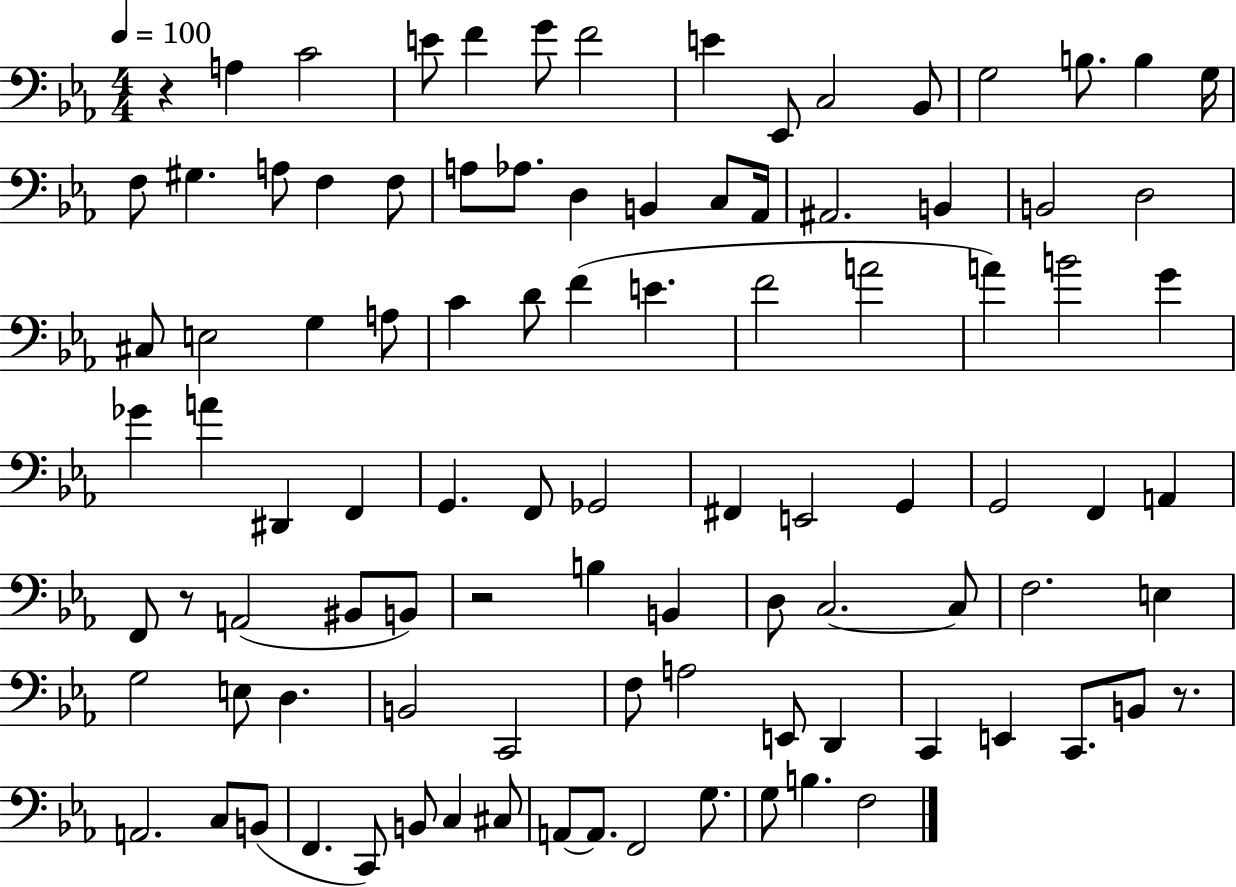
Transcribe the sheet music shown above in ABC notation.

X:1
T:
M:4/4
L:1/8
Q:1/4=100
K:Eb clef=bass
z2 =A,2 C4 | =E F2 G F4 | =E2 _E,, C,4 B,, | G,4 =B,3/2 =B,2 G,/2 |
F, ^G,3 =A, F,2 F, | =A, _A,3/2 D,2 =B,,2 C, _A,,/2 | ^A,,6 =B,,2 | =B,,4 D,4 |
^C, =E,4 G,2 =A, | C2 D (F2 =E3 | F4 =A4 | =A2) =B4 G2 |
_G2 =A2 ^D,,2 F,,2 | G,,3 F,, _G,,4 | ^F,,2 =E,,4 G,,2 | G,,4 F,,2 =A,,2 |
F,, z (=A,,4 ^B,, =B,,) | z4 =B,2 =B,,2 | D, C,6- C, | F,6 =E,2 |
G,4 =E, D,3 | =B,,4 C,,4 | F, =A,4 =E,, D,,2 | C,,2 =E,,2 C,,3/2 =B,, z3/2 |
=A,,6 C, (=B,, | F,,3 C,,) =B,, C,2 ^C, | =A,,- =A,,3/2 F,,4 G,3/2 | G, =B,3 F,4 |]